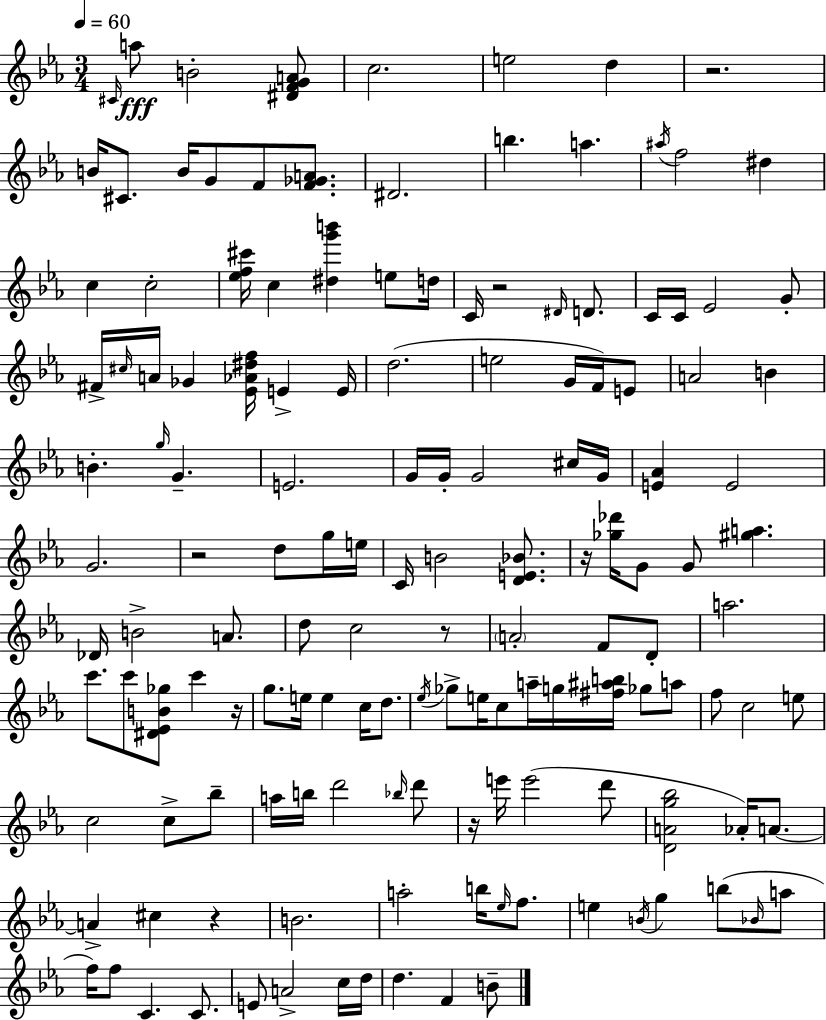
X:1
T:
M:3/4
L:1/8
Q:1/4=60
K:Cm
{^C/2} !fff!=a .=B4 [^DFG=A] | c6 | =e4 d2 | z6 |
=B/2 ^C3/2 =B/2 G F [F_G=A]3/2 | ^D6 | =b3 =a3 | {/^a/2} f4 ^d2 |
c2 .c4 | [ef^c']/2 =c2 [^dg'=b']2 =e =d/2 | C/2 z4 {^D/2} =D3/2 | C/2 C/2 E4 .G |
!accent!^F/2 {^c/2} =A/2 _G2 [E_A^d=f]/2 !accent!=E2 =E/2 | (d6 | =e4 G/2 F/2) =E | =A4 =B2 |
.=B3 {g/2} !tenuto!G3 | =E6 | G/2 .G/2 G4 ^c/2 G/2 | [=EA]2 =E4 |
G6 | z4 d g/2 =e/2 | C/2 =B4 [D=E_B]3/2 | z/2 [_g_d']/2 =G =G [^g=a]3 |
_D/2 !accent!=B4 =A3/2 | d c4 z | .=A4 F .D | =a6 |
c'3/2 c' [^DE=B_g] c'2 z/2 | g3/2 =e/2 =e2 c/2 d3/2 | {/e/2} !accent!_g =e/2 c !tenuto!=a/2 =g/2 [^f^a=b]/2 _g =a | f c4 =e |
c4 !accent!c !tenuto!b | =a/2 =b/2 d'4 {_b/2} d' | z/2 =e'/2 (=e'4 d' | [D=Agb]4 ._A/2) =A3/2- |
!accent!=A2 ^c2 z2 | =B6 | .=a4 =b/2 {e/2} f3/2 | =e2 {/=B/2} g2 (=b {_B/2} =a |
f/2) f C3 C3/2 | =E !accent!=A4 c/2 d/2 | d3 F2 !tenuto!=B |]